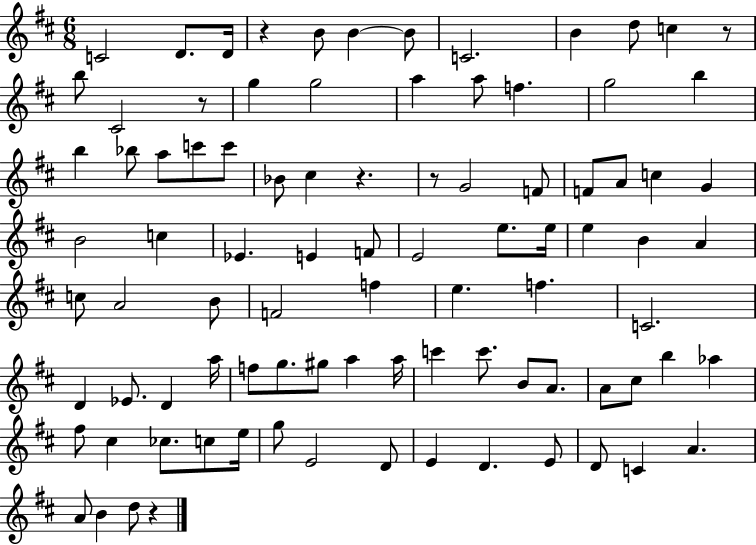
C4/h D4/e. D4/s R/q B4/e B4/q B4/e C4/h. B4/q D5/e C5/q R/e B5/e C#4/h R/e G5/q G5/h A5/q A5/e F5/q. G5/h B5/q B5/q Bb5/e A5/e C6/e C6/e Bb4/e C#5/q R/q. R/e G4/h F4/e F4/e A4/e C5/q G4/q B4/h C5/q Eb4/q. E4/q F4/e E4/h E5/e. E5/s E5/q B4/q A4/q C5/e A4/h B4/e F4/h F5/q E5/q. F5/q. C4/h. D4/q Eb4/e. D4/q A5/s F5/e G5/e. G#5/e A5/q A5/s C6/q C6/e. B4/e A4/e. A4/e C#5/e B5/q Ab5/q F#5/e C#5/q Cb5/e. C5/e E5/s G5/e E4/h D4/e E4/q D4/q. E4/e D4/e C4/q A4/q. A4/e B4/q D5/e R/q